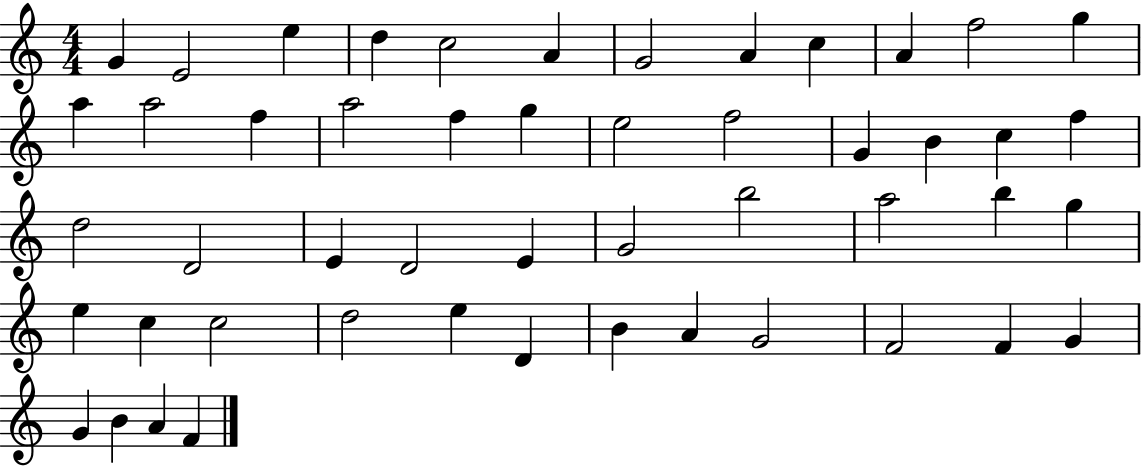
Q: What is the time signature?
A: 4/4